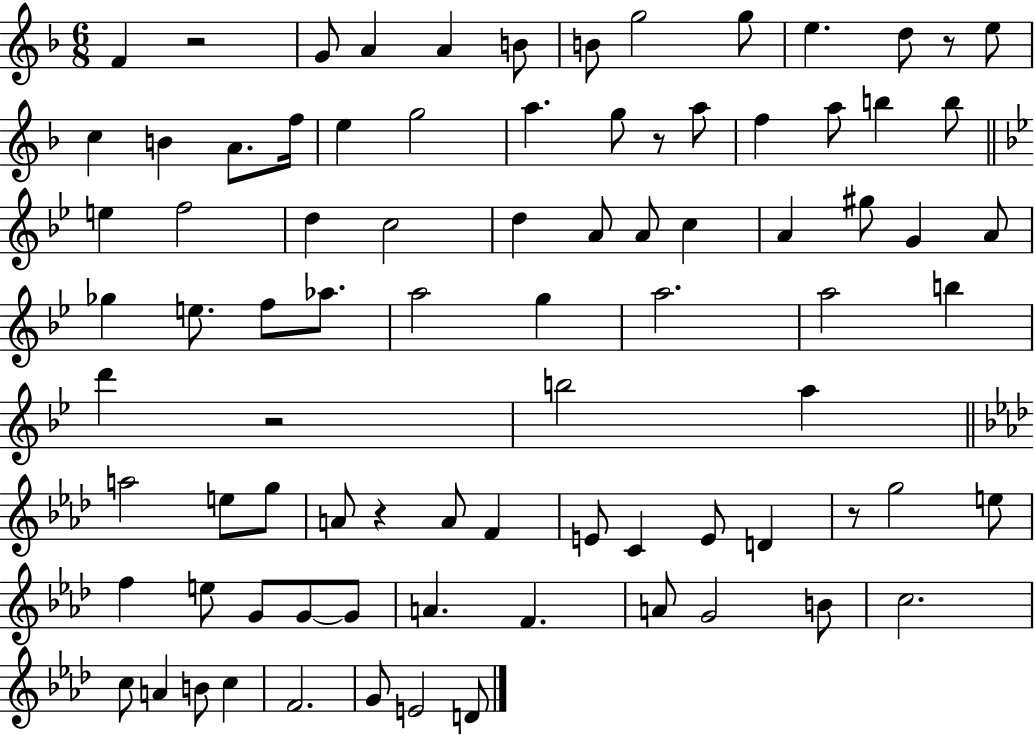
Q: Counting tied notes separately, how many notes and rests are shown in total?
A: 85